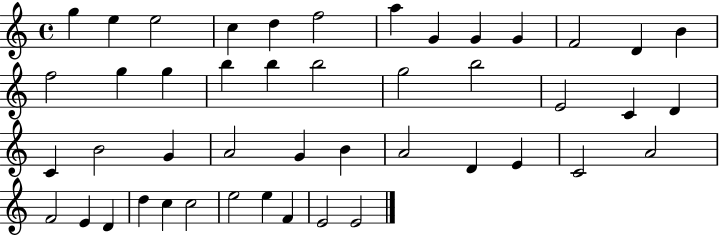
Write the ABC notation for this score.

X:1
T:
M:C
L:1/8
K:C
g2 e2 e4 | c2 d2 f4 | a2 G2 G2 G2 | F4 D2 B2 |
f4 g2 g2 | b2 b2 b4 | g4 b4 | E4 C2 D2 |
C2 B4 G2 | A4 G2 B2 | A4 D2 E2 | C4 A4 |
F4 E2 D2 | d2 c2 c4 | e4 e2 F2 | E4 E4 |]